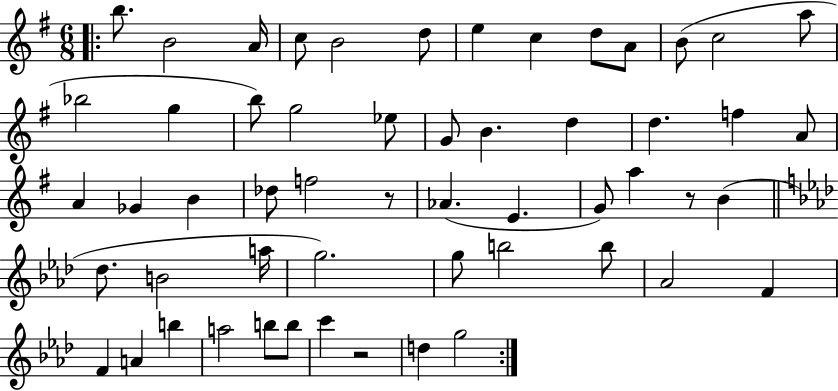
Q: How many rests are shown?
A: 3